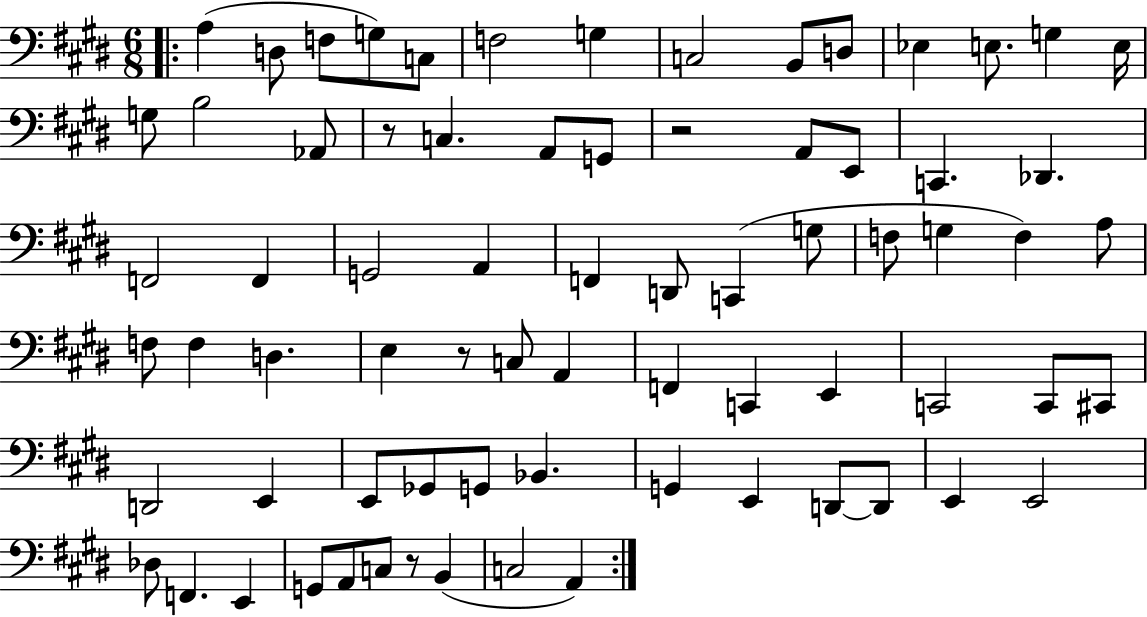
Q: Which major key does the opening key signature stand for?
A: E major